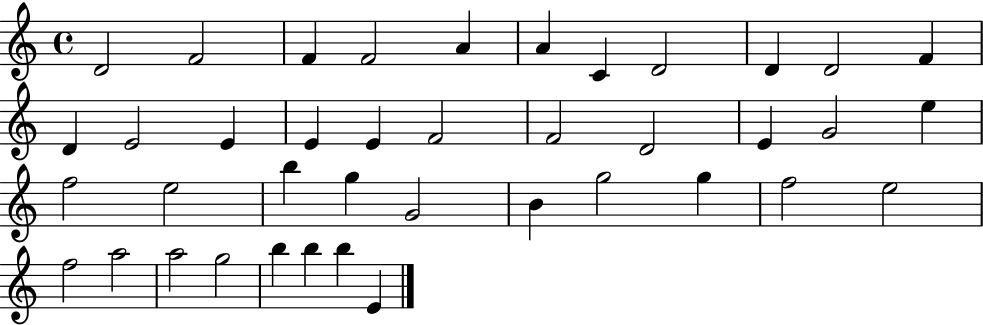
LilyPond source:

{
  \clef treble
  \time 4/4
  \defaultTimeSignature
  \key c \major
  d'2 f'2 | f'4 f'2 a'4 | a'4 c'4 d'2 | d'4 d'2 f'4 | \break d'4 e'2 e'4 | e'4 e'4 f'2 | f'2 d'2 | e'4 g'2 e''4 | \break f''2 e''2 | b''4 g''4 g'2 | b'4 g''2 g''4 | f''2 e''2 | \break f''2 a''2 | a''2 g''2 | b''4 b''4 b''4 e'4 | \bar "|."
}